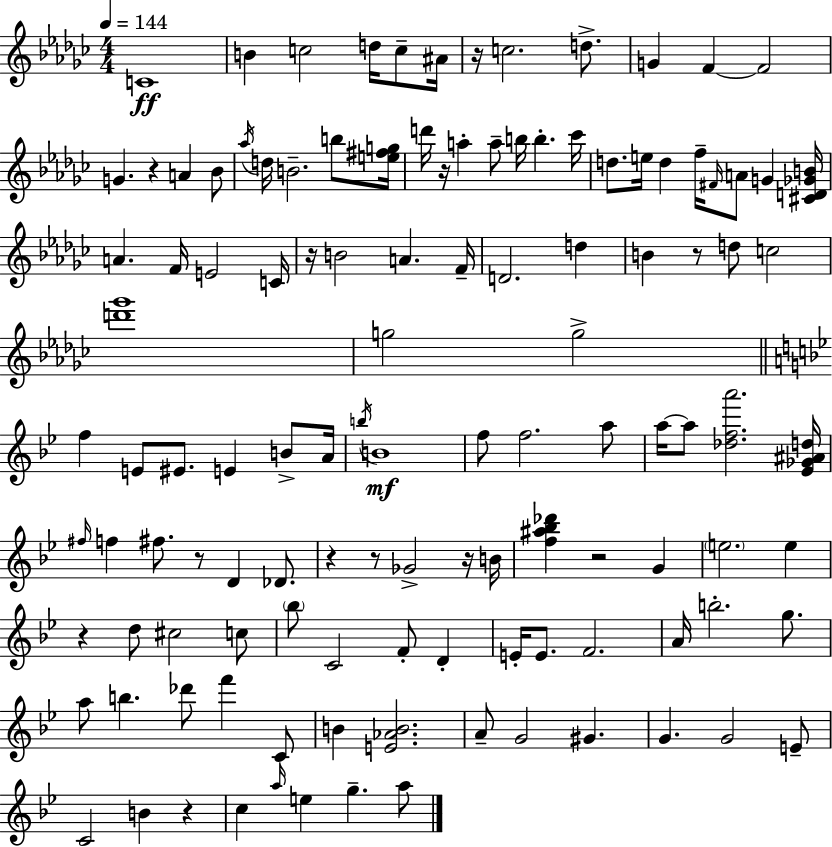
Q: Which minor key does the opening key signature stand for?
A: Eb minor